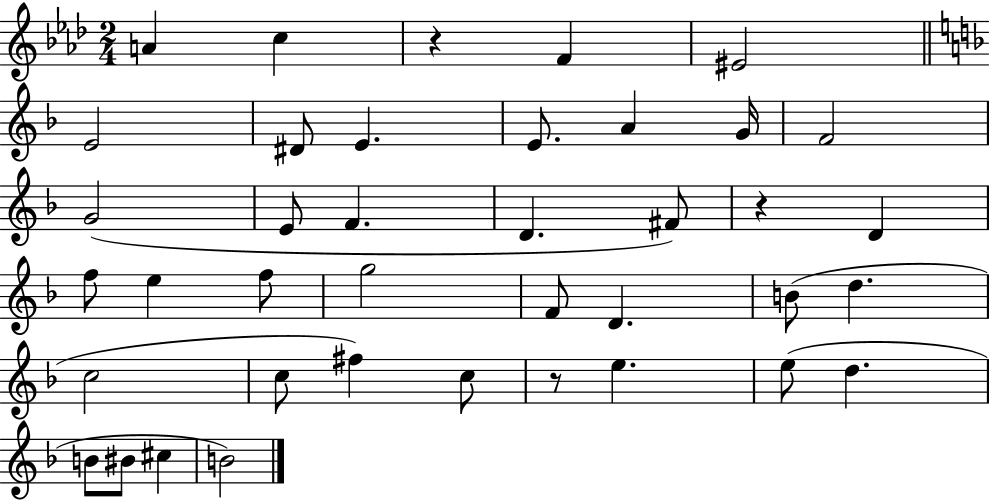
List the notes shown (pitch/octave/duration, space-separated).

A4/q C5/q R/q F4/q E#4/h E4/h D#4/e E4/q. E4/e. A4/q G4/s F4/h G4/h E4/e F4/q. D4/q. F#4/e R/q D4/q F5/e E5/q F5/e G5/h F4/e D4/q. B4/e D5/q. C5/h C5/e F#5/q C5/e R/e E5/q. E5/e D5/q. B4/e B#4/e C#5/q B4/h